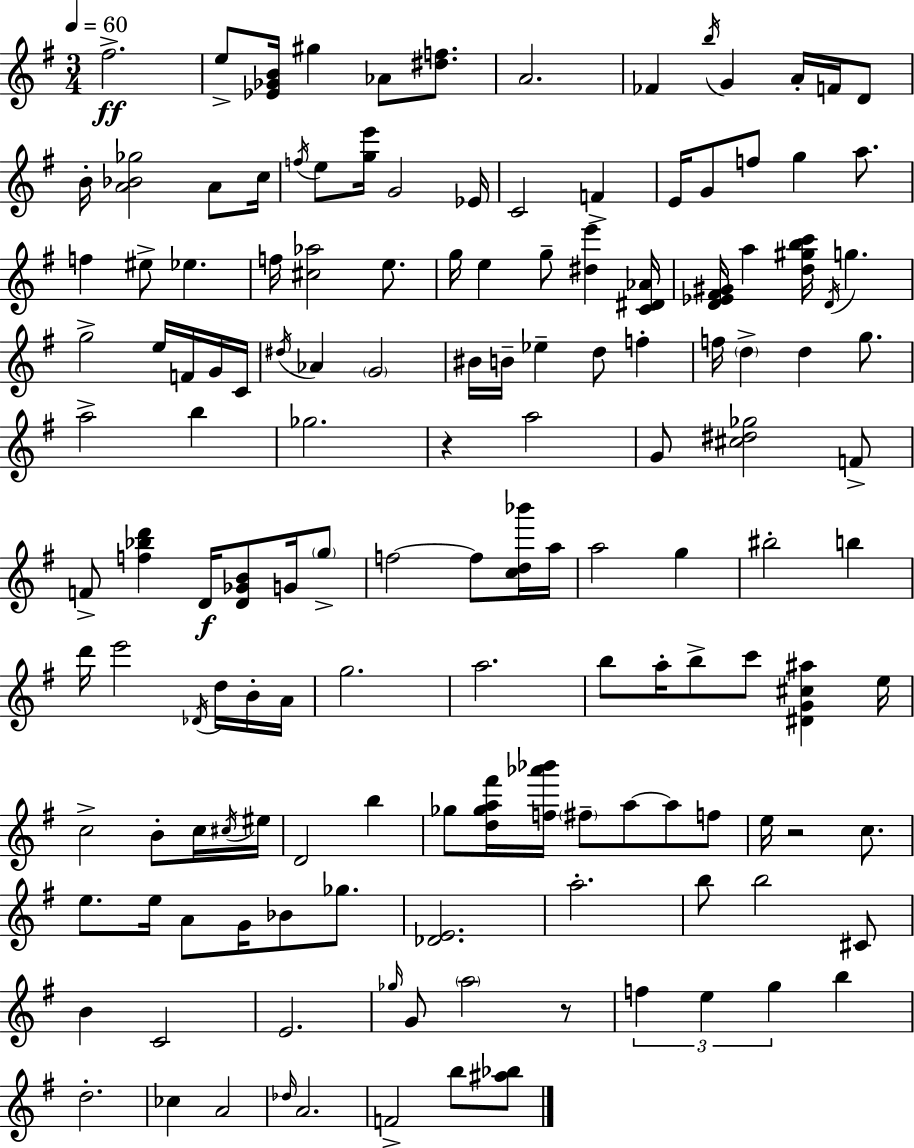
F#5/h. E5/e [Eb4,Gb4,B4]/s G#5/q Ab4/e [D#5,F5]/e. A4/h. Fb4/q {B5/s} G4/q A4/s F4/s D4/e B4/s [A4,Bb4,Gb5]/h A4/e C5/s {F5/s} E5/e [G5,E6]/s G4/h Eb4/s C4/h F4/q E4/s G4/e F5/e G5/q A5/e. F5/q E#5/e Eb5/q. F5/s [C#5,Ab5]/h E5/e. G5/s E5/q G5/e [D#5,E6]/q [C4,D#4,Ab4]/s [D4,Eb4,F#4,G#4]/s A5/q [D5,G#5,B5,C6]/s {D4/s} G5/q. G5/h E5/s F4/s G4/s C4/s {D#5/s} Ab4/q G4/h B#4/s B4/s Eb5/q D5/e F5/q F5/s D5/q D5/q G5/e. A5/h B5/q Gb5/h. R/q A5/h G4/e [C#5,D#5,Gb5]/h F4/e F4/e [F5,Bb5,D6]/q D4/s [D4,Gb4,B4]/e G4/s G5/e F5/h F5/e [C5,D5,Bb6]/s A5/s A5/h G5/q B#5/h B5/q D6/s E6/h {Db4/s} D5/s B4/s A4/s G5/h. A5/h. B5/e A5/s B5/e C6/e [D#4,G4,C#5,A#5]/q E5/s C5/h B4/e C5/s {C#5/s} E#5/s D4/h B5/q Gb5/e [D5,Gb5,A5,F#6]/s [F5,Ab6,Bb6]/s F#5/e A5/e A5/e F5/e E5/s R/h C5/e. E5/e. E5/s A4/e G4/s Bb4/e Gb5/e. [Db4,E4]/h. A5/h. B5/e B5/h C#4/e B4/q C4/h E4/h. {Gb5/s} G4/e A5/h R/e 3(F5/q E5/q G5/q) B5/q D5/h. Cb5/q A4/h {Db5/s} A4/h. F4/h B5/e [A#5,Bb5]/e